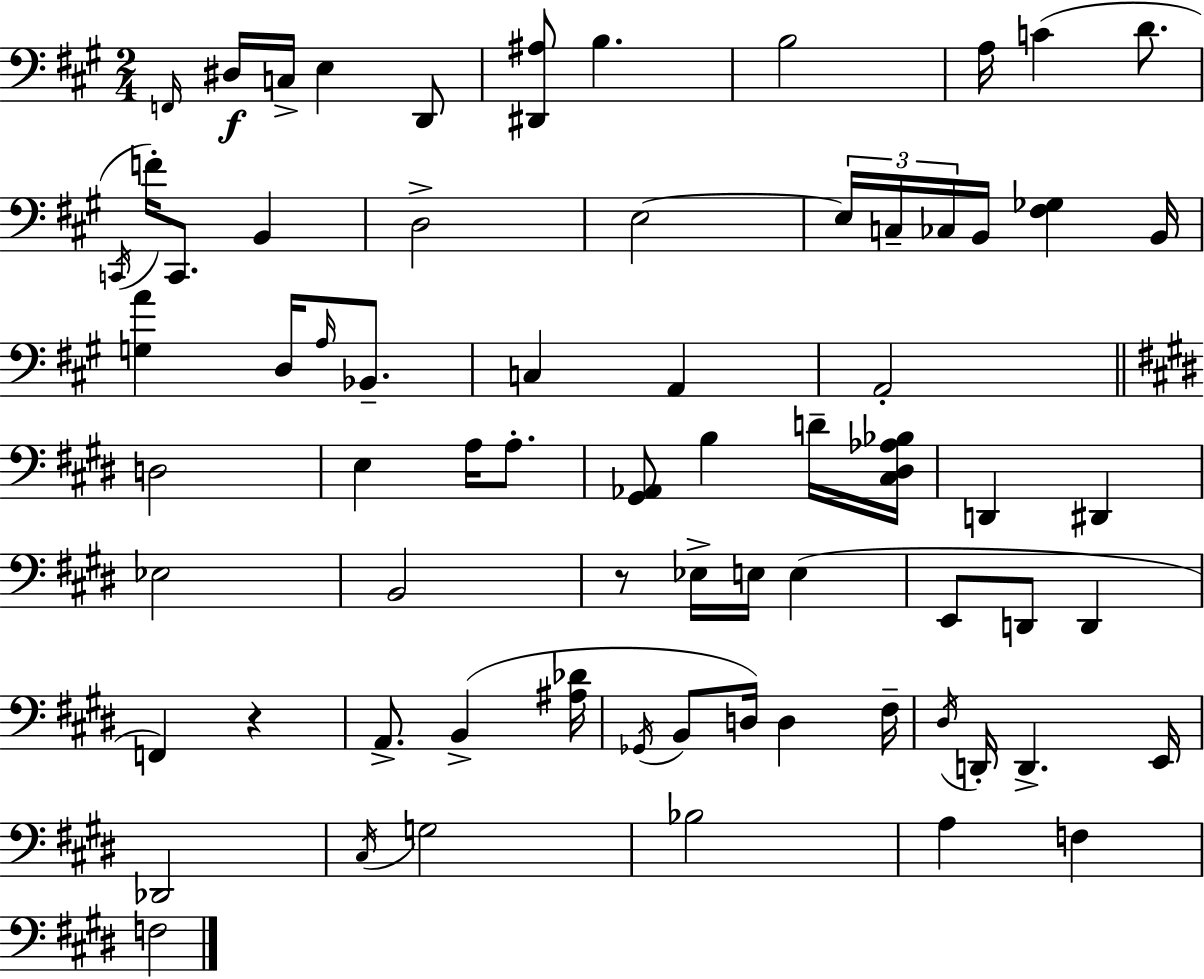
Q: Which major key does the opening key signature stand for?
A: A major